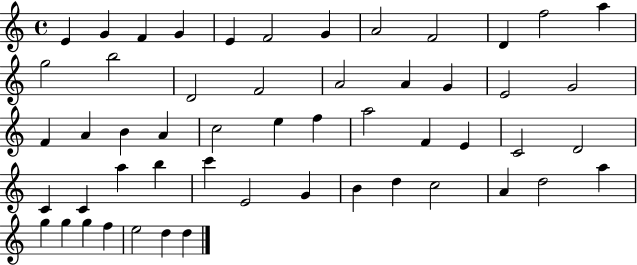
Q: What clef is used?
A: treble